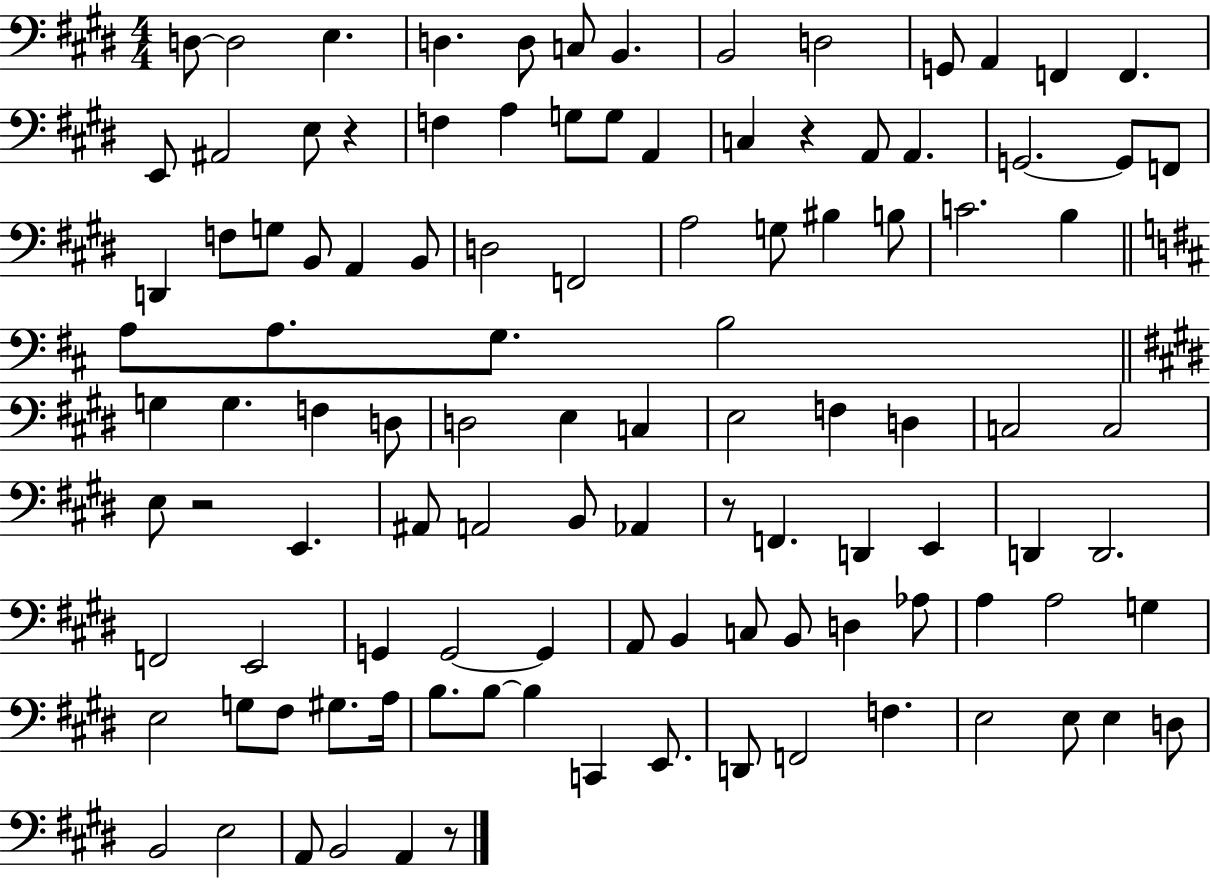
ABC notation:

X:1
T:
M:4/4
L:1/8
K:E clef=bass
=D,- =D,4 E,3 | =D,3 =D, =C, B,,3 | B,,4 =D,4 | =G,, A,,2 =F,,2 =F,,3 |
E,, ^A,,4 E, z2 | =F,2 A,2 =G, =G, A,,2 | =C,2 z2 A,, A,,3 | =G,,6- =G,, =F,, |
=D,,2 =F, =G, B,, A,,2 B,, | =D,4 =F,,4 | A,4 =G, ^B,2 =B, | =C6 B,2 ||
K:D clef=bass
A, A,3/2 G,3/2 B,4 ||
K:E clef=bass
=G,2 =G,3 =F,2 =D, | =D,4 E,2 =C,2 | E,4 =F,2 =D,2 | =C,4 =C,4 |
E, z4 E,,3 | ^A,, =A,,4 B,, _A,,2 | z =F,,3 =D,,2 E,,2 | =D,,2 =D,,6 |
=F,,4 E,,4 | =G,,2 =G,,4- =G,,2 | A,, B,,2 =C, B,, =D,2 _A, | A,2 A,4 =G,2 |
E,4 =G, F, ^G,3/2 A,/2 | B,3/2 B,- B,2 =C,,2 E,,3/2 | =D,, =F,,4 =F,3 | E,4 E, E,2 =D, |
B,,4 E,4 | A,, B,,4 A,,2 z |]